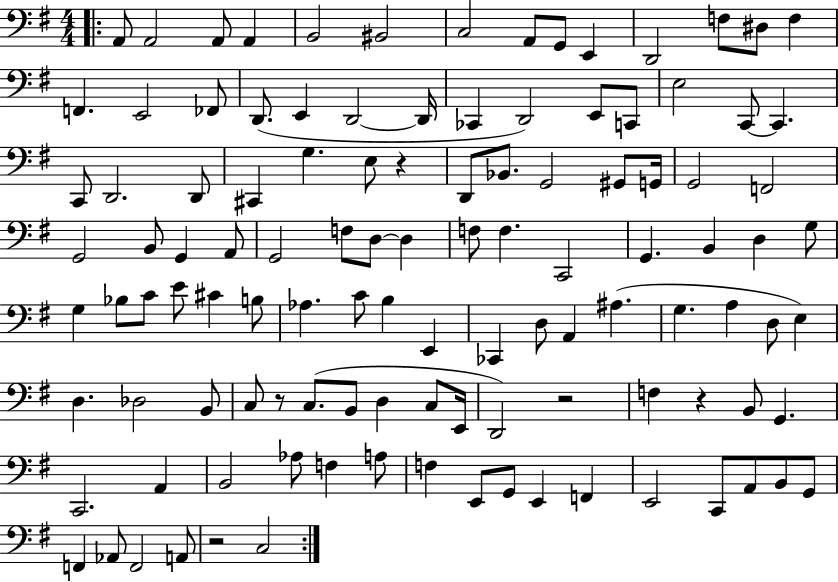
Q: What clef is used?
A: bass